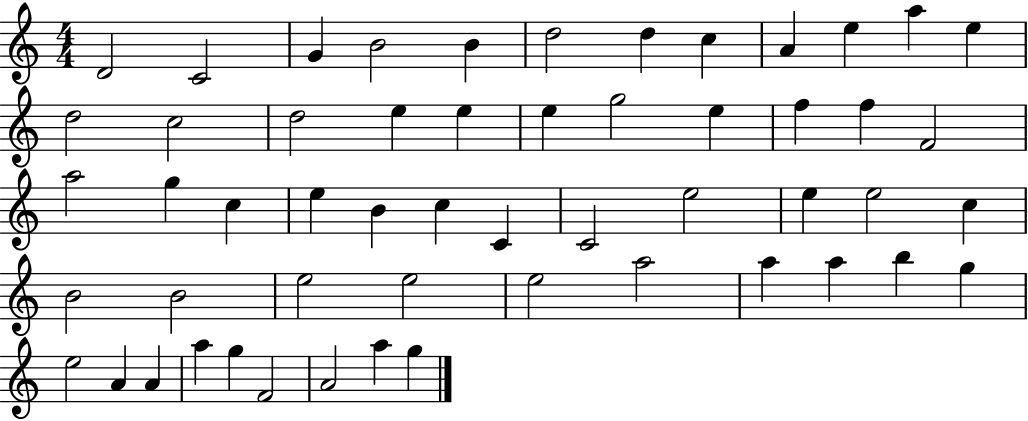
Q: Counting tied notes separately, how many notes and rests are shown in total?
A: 54